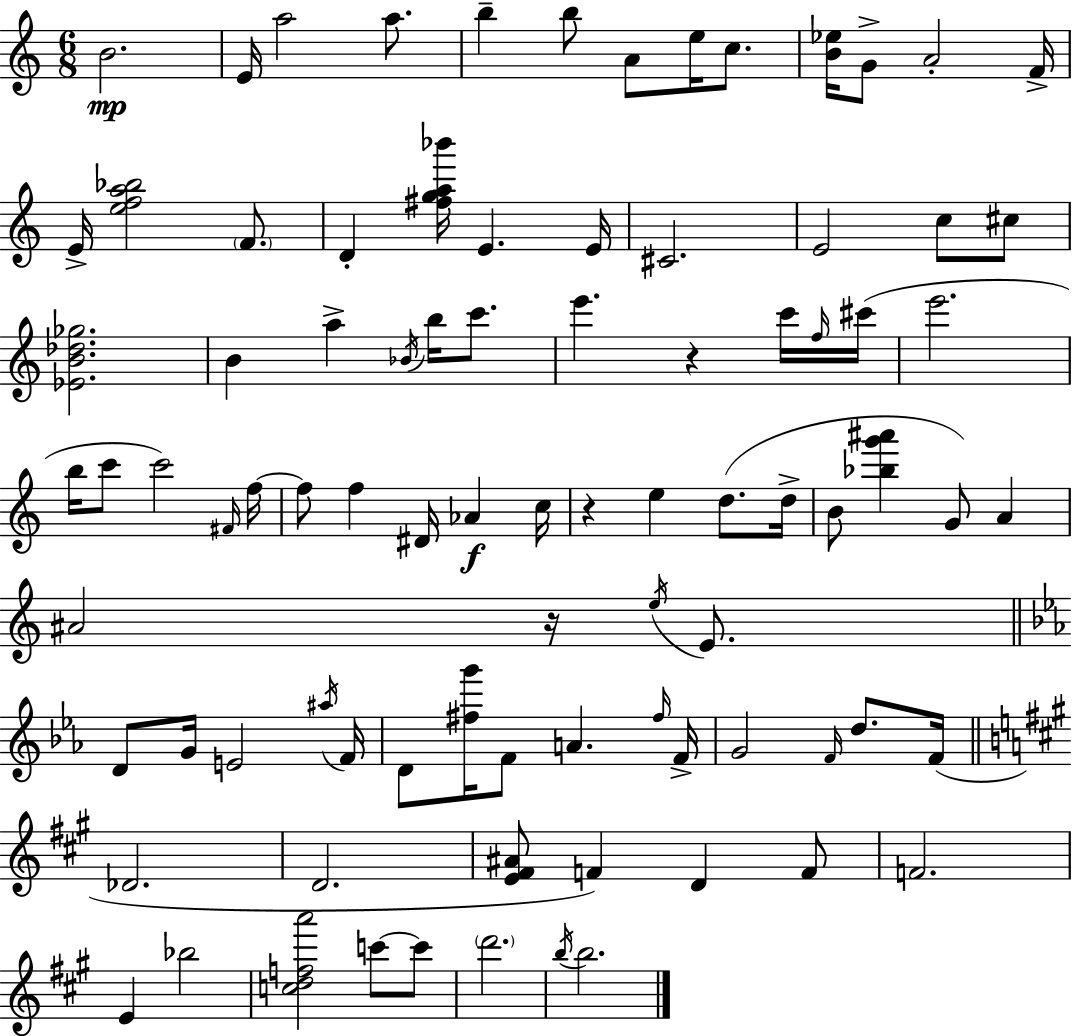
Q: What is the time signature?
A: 6/8